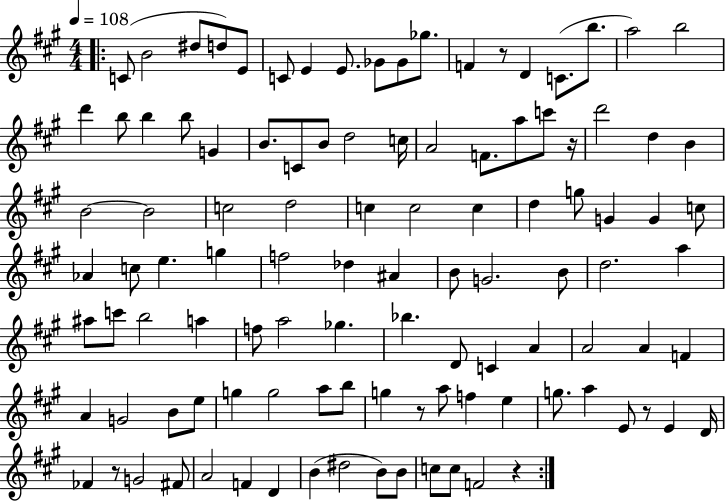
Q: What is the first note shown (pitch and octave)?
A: C4